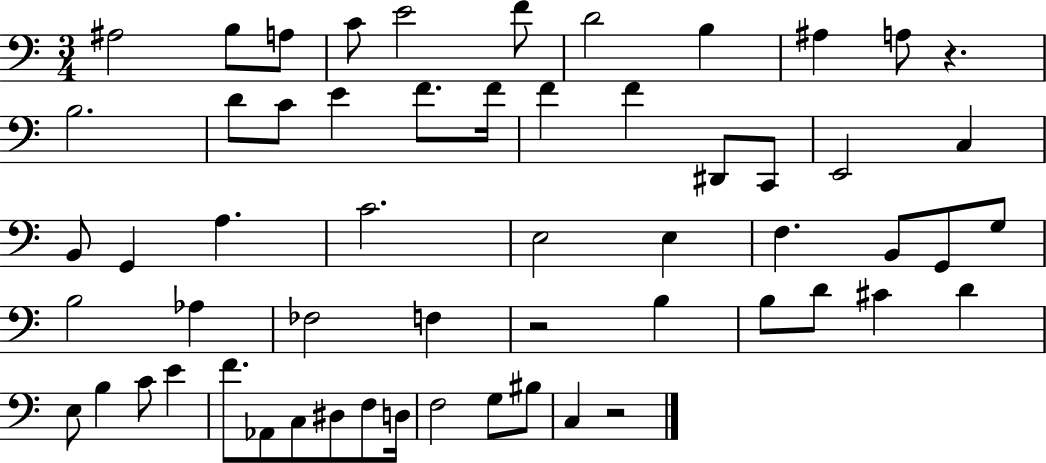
X:1
T:
M:3/4
L:1/8
K:C clef=bass
^A,4 B, =A, | C E4 F | D4 B,2 | ^A,2 =A, z3 |
B,6 | D C E2 F3/2 F/2 | F2 F2 ^D,, C,, | E,,4 C,2 |
B,, G,,2 A,3 | C6 | E,4 E,2 | F,3 B,, G,, G, |
B,4 _A,2 | _F,4 =F,2 | z4 B,2 | B, D ^C2 D2 |
E, B,2 C E2 | F3/2 _A,, C, ^D, F, =D,/2 | F,4 G, ^B, | C,2 z4 |]